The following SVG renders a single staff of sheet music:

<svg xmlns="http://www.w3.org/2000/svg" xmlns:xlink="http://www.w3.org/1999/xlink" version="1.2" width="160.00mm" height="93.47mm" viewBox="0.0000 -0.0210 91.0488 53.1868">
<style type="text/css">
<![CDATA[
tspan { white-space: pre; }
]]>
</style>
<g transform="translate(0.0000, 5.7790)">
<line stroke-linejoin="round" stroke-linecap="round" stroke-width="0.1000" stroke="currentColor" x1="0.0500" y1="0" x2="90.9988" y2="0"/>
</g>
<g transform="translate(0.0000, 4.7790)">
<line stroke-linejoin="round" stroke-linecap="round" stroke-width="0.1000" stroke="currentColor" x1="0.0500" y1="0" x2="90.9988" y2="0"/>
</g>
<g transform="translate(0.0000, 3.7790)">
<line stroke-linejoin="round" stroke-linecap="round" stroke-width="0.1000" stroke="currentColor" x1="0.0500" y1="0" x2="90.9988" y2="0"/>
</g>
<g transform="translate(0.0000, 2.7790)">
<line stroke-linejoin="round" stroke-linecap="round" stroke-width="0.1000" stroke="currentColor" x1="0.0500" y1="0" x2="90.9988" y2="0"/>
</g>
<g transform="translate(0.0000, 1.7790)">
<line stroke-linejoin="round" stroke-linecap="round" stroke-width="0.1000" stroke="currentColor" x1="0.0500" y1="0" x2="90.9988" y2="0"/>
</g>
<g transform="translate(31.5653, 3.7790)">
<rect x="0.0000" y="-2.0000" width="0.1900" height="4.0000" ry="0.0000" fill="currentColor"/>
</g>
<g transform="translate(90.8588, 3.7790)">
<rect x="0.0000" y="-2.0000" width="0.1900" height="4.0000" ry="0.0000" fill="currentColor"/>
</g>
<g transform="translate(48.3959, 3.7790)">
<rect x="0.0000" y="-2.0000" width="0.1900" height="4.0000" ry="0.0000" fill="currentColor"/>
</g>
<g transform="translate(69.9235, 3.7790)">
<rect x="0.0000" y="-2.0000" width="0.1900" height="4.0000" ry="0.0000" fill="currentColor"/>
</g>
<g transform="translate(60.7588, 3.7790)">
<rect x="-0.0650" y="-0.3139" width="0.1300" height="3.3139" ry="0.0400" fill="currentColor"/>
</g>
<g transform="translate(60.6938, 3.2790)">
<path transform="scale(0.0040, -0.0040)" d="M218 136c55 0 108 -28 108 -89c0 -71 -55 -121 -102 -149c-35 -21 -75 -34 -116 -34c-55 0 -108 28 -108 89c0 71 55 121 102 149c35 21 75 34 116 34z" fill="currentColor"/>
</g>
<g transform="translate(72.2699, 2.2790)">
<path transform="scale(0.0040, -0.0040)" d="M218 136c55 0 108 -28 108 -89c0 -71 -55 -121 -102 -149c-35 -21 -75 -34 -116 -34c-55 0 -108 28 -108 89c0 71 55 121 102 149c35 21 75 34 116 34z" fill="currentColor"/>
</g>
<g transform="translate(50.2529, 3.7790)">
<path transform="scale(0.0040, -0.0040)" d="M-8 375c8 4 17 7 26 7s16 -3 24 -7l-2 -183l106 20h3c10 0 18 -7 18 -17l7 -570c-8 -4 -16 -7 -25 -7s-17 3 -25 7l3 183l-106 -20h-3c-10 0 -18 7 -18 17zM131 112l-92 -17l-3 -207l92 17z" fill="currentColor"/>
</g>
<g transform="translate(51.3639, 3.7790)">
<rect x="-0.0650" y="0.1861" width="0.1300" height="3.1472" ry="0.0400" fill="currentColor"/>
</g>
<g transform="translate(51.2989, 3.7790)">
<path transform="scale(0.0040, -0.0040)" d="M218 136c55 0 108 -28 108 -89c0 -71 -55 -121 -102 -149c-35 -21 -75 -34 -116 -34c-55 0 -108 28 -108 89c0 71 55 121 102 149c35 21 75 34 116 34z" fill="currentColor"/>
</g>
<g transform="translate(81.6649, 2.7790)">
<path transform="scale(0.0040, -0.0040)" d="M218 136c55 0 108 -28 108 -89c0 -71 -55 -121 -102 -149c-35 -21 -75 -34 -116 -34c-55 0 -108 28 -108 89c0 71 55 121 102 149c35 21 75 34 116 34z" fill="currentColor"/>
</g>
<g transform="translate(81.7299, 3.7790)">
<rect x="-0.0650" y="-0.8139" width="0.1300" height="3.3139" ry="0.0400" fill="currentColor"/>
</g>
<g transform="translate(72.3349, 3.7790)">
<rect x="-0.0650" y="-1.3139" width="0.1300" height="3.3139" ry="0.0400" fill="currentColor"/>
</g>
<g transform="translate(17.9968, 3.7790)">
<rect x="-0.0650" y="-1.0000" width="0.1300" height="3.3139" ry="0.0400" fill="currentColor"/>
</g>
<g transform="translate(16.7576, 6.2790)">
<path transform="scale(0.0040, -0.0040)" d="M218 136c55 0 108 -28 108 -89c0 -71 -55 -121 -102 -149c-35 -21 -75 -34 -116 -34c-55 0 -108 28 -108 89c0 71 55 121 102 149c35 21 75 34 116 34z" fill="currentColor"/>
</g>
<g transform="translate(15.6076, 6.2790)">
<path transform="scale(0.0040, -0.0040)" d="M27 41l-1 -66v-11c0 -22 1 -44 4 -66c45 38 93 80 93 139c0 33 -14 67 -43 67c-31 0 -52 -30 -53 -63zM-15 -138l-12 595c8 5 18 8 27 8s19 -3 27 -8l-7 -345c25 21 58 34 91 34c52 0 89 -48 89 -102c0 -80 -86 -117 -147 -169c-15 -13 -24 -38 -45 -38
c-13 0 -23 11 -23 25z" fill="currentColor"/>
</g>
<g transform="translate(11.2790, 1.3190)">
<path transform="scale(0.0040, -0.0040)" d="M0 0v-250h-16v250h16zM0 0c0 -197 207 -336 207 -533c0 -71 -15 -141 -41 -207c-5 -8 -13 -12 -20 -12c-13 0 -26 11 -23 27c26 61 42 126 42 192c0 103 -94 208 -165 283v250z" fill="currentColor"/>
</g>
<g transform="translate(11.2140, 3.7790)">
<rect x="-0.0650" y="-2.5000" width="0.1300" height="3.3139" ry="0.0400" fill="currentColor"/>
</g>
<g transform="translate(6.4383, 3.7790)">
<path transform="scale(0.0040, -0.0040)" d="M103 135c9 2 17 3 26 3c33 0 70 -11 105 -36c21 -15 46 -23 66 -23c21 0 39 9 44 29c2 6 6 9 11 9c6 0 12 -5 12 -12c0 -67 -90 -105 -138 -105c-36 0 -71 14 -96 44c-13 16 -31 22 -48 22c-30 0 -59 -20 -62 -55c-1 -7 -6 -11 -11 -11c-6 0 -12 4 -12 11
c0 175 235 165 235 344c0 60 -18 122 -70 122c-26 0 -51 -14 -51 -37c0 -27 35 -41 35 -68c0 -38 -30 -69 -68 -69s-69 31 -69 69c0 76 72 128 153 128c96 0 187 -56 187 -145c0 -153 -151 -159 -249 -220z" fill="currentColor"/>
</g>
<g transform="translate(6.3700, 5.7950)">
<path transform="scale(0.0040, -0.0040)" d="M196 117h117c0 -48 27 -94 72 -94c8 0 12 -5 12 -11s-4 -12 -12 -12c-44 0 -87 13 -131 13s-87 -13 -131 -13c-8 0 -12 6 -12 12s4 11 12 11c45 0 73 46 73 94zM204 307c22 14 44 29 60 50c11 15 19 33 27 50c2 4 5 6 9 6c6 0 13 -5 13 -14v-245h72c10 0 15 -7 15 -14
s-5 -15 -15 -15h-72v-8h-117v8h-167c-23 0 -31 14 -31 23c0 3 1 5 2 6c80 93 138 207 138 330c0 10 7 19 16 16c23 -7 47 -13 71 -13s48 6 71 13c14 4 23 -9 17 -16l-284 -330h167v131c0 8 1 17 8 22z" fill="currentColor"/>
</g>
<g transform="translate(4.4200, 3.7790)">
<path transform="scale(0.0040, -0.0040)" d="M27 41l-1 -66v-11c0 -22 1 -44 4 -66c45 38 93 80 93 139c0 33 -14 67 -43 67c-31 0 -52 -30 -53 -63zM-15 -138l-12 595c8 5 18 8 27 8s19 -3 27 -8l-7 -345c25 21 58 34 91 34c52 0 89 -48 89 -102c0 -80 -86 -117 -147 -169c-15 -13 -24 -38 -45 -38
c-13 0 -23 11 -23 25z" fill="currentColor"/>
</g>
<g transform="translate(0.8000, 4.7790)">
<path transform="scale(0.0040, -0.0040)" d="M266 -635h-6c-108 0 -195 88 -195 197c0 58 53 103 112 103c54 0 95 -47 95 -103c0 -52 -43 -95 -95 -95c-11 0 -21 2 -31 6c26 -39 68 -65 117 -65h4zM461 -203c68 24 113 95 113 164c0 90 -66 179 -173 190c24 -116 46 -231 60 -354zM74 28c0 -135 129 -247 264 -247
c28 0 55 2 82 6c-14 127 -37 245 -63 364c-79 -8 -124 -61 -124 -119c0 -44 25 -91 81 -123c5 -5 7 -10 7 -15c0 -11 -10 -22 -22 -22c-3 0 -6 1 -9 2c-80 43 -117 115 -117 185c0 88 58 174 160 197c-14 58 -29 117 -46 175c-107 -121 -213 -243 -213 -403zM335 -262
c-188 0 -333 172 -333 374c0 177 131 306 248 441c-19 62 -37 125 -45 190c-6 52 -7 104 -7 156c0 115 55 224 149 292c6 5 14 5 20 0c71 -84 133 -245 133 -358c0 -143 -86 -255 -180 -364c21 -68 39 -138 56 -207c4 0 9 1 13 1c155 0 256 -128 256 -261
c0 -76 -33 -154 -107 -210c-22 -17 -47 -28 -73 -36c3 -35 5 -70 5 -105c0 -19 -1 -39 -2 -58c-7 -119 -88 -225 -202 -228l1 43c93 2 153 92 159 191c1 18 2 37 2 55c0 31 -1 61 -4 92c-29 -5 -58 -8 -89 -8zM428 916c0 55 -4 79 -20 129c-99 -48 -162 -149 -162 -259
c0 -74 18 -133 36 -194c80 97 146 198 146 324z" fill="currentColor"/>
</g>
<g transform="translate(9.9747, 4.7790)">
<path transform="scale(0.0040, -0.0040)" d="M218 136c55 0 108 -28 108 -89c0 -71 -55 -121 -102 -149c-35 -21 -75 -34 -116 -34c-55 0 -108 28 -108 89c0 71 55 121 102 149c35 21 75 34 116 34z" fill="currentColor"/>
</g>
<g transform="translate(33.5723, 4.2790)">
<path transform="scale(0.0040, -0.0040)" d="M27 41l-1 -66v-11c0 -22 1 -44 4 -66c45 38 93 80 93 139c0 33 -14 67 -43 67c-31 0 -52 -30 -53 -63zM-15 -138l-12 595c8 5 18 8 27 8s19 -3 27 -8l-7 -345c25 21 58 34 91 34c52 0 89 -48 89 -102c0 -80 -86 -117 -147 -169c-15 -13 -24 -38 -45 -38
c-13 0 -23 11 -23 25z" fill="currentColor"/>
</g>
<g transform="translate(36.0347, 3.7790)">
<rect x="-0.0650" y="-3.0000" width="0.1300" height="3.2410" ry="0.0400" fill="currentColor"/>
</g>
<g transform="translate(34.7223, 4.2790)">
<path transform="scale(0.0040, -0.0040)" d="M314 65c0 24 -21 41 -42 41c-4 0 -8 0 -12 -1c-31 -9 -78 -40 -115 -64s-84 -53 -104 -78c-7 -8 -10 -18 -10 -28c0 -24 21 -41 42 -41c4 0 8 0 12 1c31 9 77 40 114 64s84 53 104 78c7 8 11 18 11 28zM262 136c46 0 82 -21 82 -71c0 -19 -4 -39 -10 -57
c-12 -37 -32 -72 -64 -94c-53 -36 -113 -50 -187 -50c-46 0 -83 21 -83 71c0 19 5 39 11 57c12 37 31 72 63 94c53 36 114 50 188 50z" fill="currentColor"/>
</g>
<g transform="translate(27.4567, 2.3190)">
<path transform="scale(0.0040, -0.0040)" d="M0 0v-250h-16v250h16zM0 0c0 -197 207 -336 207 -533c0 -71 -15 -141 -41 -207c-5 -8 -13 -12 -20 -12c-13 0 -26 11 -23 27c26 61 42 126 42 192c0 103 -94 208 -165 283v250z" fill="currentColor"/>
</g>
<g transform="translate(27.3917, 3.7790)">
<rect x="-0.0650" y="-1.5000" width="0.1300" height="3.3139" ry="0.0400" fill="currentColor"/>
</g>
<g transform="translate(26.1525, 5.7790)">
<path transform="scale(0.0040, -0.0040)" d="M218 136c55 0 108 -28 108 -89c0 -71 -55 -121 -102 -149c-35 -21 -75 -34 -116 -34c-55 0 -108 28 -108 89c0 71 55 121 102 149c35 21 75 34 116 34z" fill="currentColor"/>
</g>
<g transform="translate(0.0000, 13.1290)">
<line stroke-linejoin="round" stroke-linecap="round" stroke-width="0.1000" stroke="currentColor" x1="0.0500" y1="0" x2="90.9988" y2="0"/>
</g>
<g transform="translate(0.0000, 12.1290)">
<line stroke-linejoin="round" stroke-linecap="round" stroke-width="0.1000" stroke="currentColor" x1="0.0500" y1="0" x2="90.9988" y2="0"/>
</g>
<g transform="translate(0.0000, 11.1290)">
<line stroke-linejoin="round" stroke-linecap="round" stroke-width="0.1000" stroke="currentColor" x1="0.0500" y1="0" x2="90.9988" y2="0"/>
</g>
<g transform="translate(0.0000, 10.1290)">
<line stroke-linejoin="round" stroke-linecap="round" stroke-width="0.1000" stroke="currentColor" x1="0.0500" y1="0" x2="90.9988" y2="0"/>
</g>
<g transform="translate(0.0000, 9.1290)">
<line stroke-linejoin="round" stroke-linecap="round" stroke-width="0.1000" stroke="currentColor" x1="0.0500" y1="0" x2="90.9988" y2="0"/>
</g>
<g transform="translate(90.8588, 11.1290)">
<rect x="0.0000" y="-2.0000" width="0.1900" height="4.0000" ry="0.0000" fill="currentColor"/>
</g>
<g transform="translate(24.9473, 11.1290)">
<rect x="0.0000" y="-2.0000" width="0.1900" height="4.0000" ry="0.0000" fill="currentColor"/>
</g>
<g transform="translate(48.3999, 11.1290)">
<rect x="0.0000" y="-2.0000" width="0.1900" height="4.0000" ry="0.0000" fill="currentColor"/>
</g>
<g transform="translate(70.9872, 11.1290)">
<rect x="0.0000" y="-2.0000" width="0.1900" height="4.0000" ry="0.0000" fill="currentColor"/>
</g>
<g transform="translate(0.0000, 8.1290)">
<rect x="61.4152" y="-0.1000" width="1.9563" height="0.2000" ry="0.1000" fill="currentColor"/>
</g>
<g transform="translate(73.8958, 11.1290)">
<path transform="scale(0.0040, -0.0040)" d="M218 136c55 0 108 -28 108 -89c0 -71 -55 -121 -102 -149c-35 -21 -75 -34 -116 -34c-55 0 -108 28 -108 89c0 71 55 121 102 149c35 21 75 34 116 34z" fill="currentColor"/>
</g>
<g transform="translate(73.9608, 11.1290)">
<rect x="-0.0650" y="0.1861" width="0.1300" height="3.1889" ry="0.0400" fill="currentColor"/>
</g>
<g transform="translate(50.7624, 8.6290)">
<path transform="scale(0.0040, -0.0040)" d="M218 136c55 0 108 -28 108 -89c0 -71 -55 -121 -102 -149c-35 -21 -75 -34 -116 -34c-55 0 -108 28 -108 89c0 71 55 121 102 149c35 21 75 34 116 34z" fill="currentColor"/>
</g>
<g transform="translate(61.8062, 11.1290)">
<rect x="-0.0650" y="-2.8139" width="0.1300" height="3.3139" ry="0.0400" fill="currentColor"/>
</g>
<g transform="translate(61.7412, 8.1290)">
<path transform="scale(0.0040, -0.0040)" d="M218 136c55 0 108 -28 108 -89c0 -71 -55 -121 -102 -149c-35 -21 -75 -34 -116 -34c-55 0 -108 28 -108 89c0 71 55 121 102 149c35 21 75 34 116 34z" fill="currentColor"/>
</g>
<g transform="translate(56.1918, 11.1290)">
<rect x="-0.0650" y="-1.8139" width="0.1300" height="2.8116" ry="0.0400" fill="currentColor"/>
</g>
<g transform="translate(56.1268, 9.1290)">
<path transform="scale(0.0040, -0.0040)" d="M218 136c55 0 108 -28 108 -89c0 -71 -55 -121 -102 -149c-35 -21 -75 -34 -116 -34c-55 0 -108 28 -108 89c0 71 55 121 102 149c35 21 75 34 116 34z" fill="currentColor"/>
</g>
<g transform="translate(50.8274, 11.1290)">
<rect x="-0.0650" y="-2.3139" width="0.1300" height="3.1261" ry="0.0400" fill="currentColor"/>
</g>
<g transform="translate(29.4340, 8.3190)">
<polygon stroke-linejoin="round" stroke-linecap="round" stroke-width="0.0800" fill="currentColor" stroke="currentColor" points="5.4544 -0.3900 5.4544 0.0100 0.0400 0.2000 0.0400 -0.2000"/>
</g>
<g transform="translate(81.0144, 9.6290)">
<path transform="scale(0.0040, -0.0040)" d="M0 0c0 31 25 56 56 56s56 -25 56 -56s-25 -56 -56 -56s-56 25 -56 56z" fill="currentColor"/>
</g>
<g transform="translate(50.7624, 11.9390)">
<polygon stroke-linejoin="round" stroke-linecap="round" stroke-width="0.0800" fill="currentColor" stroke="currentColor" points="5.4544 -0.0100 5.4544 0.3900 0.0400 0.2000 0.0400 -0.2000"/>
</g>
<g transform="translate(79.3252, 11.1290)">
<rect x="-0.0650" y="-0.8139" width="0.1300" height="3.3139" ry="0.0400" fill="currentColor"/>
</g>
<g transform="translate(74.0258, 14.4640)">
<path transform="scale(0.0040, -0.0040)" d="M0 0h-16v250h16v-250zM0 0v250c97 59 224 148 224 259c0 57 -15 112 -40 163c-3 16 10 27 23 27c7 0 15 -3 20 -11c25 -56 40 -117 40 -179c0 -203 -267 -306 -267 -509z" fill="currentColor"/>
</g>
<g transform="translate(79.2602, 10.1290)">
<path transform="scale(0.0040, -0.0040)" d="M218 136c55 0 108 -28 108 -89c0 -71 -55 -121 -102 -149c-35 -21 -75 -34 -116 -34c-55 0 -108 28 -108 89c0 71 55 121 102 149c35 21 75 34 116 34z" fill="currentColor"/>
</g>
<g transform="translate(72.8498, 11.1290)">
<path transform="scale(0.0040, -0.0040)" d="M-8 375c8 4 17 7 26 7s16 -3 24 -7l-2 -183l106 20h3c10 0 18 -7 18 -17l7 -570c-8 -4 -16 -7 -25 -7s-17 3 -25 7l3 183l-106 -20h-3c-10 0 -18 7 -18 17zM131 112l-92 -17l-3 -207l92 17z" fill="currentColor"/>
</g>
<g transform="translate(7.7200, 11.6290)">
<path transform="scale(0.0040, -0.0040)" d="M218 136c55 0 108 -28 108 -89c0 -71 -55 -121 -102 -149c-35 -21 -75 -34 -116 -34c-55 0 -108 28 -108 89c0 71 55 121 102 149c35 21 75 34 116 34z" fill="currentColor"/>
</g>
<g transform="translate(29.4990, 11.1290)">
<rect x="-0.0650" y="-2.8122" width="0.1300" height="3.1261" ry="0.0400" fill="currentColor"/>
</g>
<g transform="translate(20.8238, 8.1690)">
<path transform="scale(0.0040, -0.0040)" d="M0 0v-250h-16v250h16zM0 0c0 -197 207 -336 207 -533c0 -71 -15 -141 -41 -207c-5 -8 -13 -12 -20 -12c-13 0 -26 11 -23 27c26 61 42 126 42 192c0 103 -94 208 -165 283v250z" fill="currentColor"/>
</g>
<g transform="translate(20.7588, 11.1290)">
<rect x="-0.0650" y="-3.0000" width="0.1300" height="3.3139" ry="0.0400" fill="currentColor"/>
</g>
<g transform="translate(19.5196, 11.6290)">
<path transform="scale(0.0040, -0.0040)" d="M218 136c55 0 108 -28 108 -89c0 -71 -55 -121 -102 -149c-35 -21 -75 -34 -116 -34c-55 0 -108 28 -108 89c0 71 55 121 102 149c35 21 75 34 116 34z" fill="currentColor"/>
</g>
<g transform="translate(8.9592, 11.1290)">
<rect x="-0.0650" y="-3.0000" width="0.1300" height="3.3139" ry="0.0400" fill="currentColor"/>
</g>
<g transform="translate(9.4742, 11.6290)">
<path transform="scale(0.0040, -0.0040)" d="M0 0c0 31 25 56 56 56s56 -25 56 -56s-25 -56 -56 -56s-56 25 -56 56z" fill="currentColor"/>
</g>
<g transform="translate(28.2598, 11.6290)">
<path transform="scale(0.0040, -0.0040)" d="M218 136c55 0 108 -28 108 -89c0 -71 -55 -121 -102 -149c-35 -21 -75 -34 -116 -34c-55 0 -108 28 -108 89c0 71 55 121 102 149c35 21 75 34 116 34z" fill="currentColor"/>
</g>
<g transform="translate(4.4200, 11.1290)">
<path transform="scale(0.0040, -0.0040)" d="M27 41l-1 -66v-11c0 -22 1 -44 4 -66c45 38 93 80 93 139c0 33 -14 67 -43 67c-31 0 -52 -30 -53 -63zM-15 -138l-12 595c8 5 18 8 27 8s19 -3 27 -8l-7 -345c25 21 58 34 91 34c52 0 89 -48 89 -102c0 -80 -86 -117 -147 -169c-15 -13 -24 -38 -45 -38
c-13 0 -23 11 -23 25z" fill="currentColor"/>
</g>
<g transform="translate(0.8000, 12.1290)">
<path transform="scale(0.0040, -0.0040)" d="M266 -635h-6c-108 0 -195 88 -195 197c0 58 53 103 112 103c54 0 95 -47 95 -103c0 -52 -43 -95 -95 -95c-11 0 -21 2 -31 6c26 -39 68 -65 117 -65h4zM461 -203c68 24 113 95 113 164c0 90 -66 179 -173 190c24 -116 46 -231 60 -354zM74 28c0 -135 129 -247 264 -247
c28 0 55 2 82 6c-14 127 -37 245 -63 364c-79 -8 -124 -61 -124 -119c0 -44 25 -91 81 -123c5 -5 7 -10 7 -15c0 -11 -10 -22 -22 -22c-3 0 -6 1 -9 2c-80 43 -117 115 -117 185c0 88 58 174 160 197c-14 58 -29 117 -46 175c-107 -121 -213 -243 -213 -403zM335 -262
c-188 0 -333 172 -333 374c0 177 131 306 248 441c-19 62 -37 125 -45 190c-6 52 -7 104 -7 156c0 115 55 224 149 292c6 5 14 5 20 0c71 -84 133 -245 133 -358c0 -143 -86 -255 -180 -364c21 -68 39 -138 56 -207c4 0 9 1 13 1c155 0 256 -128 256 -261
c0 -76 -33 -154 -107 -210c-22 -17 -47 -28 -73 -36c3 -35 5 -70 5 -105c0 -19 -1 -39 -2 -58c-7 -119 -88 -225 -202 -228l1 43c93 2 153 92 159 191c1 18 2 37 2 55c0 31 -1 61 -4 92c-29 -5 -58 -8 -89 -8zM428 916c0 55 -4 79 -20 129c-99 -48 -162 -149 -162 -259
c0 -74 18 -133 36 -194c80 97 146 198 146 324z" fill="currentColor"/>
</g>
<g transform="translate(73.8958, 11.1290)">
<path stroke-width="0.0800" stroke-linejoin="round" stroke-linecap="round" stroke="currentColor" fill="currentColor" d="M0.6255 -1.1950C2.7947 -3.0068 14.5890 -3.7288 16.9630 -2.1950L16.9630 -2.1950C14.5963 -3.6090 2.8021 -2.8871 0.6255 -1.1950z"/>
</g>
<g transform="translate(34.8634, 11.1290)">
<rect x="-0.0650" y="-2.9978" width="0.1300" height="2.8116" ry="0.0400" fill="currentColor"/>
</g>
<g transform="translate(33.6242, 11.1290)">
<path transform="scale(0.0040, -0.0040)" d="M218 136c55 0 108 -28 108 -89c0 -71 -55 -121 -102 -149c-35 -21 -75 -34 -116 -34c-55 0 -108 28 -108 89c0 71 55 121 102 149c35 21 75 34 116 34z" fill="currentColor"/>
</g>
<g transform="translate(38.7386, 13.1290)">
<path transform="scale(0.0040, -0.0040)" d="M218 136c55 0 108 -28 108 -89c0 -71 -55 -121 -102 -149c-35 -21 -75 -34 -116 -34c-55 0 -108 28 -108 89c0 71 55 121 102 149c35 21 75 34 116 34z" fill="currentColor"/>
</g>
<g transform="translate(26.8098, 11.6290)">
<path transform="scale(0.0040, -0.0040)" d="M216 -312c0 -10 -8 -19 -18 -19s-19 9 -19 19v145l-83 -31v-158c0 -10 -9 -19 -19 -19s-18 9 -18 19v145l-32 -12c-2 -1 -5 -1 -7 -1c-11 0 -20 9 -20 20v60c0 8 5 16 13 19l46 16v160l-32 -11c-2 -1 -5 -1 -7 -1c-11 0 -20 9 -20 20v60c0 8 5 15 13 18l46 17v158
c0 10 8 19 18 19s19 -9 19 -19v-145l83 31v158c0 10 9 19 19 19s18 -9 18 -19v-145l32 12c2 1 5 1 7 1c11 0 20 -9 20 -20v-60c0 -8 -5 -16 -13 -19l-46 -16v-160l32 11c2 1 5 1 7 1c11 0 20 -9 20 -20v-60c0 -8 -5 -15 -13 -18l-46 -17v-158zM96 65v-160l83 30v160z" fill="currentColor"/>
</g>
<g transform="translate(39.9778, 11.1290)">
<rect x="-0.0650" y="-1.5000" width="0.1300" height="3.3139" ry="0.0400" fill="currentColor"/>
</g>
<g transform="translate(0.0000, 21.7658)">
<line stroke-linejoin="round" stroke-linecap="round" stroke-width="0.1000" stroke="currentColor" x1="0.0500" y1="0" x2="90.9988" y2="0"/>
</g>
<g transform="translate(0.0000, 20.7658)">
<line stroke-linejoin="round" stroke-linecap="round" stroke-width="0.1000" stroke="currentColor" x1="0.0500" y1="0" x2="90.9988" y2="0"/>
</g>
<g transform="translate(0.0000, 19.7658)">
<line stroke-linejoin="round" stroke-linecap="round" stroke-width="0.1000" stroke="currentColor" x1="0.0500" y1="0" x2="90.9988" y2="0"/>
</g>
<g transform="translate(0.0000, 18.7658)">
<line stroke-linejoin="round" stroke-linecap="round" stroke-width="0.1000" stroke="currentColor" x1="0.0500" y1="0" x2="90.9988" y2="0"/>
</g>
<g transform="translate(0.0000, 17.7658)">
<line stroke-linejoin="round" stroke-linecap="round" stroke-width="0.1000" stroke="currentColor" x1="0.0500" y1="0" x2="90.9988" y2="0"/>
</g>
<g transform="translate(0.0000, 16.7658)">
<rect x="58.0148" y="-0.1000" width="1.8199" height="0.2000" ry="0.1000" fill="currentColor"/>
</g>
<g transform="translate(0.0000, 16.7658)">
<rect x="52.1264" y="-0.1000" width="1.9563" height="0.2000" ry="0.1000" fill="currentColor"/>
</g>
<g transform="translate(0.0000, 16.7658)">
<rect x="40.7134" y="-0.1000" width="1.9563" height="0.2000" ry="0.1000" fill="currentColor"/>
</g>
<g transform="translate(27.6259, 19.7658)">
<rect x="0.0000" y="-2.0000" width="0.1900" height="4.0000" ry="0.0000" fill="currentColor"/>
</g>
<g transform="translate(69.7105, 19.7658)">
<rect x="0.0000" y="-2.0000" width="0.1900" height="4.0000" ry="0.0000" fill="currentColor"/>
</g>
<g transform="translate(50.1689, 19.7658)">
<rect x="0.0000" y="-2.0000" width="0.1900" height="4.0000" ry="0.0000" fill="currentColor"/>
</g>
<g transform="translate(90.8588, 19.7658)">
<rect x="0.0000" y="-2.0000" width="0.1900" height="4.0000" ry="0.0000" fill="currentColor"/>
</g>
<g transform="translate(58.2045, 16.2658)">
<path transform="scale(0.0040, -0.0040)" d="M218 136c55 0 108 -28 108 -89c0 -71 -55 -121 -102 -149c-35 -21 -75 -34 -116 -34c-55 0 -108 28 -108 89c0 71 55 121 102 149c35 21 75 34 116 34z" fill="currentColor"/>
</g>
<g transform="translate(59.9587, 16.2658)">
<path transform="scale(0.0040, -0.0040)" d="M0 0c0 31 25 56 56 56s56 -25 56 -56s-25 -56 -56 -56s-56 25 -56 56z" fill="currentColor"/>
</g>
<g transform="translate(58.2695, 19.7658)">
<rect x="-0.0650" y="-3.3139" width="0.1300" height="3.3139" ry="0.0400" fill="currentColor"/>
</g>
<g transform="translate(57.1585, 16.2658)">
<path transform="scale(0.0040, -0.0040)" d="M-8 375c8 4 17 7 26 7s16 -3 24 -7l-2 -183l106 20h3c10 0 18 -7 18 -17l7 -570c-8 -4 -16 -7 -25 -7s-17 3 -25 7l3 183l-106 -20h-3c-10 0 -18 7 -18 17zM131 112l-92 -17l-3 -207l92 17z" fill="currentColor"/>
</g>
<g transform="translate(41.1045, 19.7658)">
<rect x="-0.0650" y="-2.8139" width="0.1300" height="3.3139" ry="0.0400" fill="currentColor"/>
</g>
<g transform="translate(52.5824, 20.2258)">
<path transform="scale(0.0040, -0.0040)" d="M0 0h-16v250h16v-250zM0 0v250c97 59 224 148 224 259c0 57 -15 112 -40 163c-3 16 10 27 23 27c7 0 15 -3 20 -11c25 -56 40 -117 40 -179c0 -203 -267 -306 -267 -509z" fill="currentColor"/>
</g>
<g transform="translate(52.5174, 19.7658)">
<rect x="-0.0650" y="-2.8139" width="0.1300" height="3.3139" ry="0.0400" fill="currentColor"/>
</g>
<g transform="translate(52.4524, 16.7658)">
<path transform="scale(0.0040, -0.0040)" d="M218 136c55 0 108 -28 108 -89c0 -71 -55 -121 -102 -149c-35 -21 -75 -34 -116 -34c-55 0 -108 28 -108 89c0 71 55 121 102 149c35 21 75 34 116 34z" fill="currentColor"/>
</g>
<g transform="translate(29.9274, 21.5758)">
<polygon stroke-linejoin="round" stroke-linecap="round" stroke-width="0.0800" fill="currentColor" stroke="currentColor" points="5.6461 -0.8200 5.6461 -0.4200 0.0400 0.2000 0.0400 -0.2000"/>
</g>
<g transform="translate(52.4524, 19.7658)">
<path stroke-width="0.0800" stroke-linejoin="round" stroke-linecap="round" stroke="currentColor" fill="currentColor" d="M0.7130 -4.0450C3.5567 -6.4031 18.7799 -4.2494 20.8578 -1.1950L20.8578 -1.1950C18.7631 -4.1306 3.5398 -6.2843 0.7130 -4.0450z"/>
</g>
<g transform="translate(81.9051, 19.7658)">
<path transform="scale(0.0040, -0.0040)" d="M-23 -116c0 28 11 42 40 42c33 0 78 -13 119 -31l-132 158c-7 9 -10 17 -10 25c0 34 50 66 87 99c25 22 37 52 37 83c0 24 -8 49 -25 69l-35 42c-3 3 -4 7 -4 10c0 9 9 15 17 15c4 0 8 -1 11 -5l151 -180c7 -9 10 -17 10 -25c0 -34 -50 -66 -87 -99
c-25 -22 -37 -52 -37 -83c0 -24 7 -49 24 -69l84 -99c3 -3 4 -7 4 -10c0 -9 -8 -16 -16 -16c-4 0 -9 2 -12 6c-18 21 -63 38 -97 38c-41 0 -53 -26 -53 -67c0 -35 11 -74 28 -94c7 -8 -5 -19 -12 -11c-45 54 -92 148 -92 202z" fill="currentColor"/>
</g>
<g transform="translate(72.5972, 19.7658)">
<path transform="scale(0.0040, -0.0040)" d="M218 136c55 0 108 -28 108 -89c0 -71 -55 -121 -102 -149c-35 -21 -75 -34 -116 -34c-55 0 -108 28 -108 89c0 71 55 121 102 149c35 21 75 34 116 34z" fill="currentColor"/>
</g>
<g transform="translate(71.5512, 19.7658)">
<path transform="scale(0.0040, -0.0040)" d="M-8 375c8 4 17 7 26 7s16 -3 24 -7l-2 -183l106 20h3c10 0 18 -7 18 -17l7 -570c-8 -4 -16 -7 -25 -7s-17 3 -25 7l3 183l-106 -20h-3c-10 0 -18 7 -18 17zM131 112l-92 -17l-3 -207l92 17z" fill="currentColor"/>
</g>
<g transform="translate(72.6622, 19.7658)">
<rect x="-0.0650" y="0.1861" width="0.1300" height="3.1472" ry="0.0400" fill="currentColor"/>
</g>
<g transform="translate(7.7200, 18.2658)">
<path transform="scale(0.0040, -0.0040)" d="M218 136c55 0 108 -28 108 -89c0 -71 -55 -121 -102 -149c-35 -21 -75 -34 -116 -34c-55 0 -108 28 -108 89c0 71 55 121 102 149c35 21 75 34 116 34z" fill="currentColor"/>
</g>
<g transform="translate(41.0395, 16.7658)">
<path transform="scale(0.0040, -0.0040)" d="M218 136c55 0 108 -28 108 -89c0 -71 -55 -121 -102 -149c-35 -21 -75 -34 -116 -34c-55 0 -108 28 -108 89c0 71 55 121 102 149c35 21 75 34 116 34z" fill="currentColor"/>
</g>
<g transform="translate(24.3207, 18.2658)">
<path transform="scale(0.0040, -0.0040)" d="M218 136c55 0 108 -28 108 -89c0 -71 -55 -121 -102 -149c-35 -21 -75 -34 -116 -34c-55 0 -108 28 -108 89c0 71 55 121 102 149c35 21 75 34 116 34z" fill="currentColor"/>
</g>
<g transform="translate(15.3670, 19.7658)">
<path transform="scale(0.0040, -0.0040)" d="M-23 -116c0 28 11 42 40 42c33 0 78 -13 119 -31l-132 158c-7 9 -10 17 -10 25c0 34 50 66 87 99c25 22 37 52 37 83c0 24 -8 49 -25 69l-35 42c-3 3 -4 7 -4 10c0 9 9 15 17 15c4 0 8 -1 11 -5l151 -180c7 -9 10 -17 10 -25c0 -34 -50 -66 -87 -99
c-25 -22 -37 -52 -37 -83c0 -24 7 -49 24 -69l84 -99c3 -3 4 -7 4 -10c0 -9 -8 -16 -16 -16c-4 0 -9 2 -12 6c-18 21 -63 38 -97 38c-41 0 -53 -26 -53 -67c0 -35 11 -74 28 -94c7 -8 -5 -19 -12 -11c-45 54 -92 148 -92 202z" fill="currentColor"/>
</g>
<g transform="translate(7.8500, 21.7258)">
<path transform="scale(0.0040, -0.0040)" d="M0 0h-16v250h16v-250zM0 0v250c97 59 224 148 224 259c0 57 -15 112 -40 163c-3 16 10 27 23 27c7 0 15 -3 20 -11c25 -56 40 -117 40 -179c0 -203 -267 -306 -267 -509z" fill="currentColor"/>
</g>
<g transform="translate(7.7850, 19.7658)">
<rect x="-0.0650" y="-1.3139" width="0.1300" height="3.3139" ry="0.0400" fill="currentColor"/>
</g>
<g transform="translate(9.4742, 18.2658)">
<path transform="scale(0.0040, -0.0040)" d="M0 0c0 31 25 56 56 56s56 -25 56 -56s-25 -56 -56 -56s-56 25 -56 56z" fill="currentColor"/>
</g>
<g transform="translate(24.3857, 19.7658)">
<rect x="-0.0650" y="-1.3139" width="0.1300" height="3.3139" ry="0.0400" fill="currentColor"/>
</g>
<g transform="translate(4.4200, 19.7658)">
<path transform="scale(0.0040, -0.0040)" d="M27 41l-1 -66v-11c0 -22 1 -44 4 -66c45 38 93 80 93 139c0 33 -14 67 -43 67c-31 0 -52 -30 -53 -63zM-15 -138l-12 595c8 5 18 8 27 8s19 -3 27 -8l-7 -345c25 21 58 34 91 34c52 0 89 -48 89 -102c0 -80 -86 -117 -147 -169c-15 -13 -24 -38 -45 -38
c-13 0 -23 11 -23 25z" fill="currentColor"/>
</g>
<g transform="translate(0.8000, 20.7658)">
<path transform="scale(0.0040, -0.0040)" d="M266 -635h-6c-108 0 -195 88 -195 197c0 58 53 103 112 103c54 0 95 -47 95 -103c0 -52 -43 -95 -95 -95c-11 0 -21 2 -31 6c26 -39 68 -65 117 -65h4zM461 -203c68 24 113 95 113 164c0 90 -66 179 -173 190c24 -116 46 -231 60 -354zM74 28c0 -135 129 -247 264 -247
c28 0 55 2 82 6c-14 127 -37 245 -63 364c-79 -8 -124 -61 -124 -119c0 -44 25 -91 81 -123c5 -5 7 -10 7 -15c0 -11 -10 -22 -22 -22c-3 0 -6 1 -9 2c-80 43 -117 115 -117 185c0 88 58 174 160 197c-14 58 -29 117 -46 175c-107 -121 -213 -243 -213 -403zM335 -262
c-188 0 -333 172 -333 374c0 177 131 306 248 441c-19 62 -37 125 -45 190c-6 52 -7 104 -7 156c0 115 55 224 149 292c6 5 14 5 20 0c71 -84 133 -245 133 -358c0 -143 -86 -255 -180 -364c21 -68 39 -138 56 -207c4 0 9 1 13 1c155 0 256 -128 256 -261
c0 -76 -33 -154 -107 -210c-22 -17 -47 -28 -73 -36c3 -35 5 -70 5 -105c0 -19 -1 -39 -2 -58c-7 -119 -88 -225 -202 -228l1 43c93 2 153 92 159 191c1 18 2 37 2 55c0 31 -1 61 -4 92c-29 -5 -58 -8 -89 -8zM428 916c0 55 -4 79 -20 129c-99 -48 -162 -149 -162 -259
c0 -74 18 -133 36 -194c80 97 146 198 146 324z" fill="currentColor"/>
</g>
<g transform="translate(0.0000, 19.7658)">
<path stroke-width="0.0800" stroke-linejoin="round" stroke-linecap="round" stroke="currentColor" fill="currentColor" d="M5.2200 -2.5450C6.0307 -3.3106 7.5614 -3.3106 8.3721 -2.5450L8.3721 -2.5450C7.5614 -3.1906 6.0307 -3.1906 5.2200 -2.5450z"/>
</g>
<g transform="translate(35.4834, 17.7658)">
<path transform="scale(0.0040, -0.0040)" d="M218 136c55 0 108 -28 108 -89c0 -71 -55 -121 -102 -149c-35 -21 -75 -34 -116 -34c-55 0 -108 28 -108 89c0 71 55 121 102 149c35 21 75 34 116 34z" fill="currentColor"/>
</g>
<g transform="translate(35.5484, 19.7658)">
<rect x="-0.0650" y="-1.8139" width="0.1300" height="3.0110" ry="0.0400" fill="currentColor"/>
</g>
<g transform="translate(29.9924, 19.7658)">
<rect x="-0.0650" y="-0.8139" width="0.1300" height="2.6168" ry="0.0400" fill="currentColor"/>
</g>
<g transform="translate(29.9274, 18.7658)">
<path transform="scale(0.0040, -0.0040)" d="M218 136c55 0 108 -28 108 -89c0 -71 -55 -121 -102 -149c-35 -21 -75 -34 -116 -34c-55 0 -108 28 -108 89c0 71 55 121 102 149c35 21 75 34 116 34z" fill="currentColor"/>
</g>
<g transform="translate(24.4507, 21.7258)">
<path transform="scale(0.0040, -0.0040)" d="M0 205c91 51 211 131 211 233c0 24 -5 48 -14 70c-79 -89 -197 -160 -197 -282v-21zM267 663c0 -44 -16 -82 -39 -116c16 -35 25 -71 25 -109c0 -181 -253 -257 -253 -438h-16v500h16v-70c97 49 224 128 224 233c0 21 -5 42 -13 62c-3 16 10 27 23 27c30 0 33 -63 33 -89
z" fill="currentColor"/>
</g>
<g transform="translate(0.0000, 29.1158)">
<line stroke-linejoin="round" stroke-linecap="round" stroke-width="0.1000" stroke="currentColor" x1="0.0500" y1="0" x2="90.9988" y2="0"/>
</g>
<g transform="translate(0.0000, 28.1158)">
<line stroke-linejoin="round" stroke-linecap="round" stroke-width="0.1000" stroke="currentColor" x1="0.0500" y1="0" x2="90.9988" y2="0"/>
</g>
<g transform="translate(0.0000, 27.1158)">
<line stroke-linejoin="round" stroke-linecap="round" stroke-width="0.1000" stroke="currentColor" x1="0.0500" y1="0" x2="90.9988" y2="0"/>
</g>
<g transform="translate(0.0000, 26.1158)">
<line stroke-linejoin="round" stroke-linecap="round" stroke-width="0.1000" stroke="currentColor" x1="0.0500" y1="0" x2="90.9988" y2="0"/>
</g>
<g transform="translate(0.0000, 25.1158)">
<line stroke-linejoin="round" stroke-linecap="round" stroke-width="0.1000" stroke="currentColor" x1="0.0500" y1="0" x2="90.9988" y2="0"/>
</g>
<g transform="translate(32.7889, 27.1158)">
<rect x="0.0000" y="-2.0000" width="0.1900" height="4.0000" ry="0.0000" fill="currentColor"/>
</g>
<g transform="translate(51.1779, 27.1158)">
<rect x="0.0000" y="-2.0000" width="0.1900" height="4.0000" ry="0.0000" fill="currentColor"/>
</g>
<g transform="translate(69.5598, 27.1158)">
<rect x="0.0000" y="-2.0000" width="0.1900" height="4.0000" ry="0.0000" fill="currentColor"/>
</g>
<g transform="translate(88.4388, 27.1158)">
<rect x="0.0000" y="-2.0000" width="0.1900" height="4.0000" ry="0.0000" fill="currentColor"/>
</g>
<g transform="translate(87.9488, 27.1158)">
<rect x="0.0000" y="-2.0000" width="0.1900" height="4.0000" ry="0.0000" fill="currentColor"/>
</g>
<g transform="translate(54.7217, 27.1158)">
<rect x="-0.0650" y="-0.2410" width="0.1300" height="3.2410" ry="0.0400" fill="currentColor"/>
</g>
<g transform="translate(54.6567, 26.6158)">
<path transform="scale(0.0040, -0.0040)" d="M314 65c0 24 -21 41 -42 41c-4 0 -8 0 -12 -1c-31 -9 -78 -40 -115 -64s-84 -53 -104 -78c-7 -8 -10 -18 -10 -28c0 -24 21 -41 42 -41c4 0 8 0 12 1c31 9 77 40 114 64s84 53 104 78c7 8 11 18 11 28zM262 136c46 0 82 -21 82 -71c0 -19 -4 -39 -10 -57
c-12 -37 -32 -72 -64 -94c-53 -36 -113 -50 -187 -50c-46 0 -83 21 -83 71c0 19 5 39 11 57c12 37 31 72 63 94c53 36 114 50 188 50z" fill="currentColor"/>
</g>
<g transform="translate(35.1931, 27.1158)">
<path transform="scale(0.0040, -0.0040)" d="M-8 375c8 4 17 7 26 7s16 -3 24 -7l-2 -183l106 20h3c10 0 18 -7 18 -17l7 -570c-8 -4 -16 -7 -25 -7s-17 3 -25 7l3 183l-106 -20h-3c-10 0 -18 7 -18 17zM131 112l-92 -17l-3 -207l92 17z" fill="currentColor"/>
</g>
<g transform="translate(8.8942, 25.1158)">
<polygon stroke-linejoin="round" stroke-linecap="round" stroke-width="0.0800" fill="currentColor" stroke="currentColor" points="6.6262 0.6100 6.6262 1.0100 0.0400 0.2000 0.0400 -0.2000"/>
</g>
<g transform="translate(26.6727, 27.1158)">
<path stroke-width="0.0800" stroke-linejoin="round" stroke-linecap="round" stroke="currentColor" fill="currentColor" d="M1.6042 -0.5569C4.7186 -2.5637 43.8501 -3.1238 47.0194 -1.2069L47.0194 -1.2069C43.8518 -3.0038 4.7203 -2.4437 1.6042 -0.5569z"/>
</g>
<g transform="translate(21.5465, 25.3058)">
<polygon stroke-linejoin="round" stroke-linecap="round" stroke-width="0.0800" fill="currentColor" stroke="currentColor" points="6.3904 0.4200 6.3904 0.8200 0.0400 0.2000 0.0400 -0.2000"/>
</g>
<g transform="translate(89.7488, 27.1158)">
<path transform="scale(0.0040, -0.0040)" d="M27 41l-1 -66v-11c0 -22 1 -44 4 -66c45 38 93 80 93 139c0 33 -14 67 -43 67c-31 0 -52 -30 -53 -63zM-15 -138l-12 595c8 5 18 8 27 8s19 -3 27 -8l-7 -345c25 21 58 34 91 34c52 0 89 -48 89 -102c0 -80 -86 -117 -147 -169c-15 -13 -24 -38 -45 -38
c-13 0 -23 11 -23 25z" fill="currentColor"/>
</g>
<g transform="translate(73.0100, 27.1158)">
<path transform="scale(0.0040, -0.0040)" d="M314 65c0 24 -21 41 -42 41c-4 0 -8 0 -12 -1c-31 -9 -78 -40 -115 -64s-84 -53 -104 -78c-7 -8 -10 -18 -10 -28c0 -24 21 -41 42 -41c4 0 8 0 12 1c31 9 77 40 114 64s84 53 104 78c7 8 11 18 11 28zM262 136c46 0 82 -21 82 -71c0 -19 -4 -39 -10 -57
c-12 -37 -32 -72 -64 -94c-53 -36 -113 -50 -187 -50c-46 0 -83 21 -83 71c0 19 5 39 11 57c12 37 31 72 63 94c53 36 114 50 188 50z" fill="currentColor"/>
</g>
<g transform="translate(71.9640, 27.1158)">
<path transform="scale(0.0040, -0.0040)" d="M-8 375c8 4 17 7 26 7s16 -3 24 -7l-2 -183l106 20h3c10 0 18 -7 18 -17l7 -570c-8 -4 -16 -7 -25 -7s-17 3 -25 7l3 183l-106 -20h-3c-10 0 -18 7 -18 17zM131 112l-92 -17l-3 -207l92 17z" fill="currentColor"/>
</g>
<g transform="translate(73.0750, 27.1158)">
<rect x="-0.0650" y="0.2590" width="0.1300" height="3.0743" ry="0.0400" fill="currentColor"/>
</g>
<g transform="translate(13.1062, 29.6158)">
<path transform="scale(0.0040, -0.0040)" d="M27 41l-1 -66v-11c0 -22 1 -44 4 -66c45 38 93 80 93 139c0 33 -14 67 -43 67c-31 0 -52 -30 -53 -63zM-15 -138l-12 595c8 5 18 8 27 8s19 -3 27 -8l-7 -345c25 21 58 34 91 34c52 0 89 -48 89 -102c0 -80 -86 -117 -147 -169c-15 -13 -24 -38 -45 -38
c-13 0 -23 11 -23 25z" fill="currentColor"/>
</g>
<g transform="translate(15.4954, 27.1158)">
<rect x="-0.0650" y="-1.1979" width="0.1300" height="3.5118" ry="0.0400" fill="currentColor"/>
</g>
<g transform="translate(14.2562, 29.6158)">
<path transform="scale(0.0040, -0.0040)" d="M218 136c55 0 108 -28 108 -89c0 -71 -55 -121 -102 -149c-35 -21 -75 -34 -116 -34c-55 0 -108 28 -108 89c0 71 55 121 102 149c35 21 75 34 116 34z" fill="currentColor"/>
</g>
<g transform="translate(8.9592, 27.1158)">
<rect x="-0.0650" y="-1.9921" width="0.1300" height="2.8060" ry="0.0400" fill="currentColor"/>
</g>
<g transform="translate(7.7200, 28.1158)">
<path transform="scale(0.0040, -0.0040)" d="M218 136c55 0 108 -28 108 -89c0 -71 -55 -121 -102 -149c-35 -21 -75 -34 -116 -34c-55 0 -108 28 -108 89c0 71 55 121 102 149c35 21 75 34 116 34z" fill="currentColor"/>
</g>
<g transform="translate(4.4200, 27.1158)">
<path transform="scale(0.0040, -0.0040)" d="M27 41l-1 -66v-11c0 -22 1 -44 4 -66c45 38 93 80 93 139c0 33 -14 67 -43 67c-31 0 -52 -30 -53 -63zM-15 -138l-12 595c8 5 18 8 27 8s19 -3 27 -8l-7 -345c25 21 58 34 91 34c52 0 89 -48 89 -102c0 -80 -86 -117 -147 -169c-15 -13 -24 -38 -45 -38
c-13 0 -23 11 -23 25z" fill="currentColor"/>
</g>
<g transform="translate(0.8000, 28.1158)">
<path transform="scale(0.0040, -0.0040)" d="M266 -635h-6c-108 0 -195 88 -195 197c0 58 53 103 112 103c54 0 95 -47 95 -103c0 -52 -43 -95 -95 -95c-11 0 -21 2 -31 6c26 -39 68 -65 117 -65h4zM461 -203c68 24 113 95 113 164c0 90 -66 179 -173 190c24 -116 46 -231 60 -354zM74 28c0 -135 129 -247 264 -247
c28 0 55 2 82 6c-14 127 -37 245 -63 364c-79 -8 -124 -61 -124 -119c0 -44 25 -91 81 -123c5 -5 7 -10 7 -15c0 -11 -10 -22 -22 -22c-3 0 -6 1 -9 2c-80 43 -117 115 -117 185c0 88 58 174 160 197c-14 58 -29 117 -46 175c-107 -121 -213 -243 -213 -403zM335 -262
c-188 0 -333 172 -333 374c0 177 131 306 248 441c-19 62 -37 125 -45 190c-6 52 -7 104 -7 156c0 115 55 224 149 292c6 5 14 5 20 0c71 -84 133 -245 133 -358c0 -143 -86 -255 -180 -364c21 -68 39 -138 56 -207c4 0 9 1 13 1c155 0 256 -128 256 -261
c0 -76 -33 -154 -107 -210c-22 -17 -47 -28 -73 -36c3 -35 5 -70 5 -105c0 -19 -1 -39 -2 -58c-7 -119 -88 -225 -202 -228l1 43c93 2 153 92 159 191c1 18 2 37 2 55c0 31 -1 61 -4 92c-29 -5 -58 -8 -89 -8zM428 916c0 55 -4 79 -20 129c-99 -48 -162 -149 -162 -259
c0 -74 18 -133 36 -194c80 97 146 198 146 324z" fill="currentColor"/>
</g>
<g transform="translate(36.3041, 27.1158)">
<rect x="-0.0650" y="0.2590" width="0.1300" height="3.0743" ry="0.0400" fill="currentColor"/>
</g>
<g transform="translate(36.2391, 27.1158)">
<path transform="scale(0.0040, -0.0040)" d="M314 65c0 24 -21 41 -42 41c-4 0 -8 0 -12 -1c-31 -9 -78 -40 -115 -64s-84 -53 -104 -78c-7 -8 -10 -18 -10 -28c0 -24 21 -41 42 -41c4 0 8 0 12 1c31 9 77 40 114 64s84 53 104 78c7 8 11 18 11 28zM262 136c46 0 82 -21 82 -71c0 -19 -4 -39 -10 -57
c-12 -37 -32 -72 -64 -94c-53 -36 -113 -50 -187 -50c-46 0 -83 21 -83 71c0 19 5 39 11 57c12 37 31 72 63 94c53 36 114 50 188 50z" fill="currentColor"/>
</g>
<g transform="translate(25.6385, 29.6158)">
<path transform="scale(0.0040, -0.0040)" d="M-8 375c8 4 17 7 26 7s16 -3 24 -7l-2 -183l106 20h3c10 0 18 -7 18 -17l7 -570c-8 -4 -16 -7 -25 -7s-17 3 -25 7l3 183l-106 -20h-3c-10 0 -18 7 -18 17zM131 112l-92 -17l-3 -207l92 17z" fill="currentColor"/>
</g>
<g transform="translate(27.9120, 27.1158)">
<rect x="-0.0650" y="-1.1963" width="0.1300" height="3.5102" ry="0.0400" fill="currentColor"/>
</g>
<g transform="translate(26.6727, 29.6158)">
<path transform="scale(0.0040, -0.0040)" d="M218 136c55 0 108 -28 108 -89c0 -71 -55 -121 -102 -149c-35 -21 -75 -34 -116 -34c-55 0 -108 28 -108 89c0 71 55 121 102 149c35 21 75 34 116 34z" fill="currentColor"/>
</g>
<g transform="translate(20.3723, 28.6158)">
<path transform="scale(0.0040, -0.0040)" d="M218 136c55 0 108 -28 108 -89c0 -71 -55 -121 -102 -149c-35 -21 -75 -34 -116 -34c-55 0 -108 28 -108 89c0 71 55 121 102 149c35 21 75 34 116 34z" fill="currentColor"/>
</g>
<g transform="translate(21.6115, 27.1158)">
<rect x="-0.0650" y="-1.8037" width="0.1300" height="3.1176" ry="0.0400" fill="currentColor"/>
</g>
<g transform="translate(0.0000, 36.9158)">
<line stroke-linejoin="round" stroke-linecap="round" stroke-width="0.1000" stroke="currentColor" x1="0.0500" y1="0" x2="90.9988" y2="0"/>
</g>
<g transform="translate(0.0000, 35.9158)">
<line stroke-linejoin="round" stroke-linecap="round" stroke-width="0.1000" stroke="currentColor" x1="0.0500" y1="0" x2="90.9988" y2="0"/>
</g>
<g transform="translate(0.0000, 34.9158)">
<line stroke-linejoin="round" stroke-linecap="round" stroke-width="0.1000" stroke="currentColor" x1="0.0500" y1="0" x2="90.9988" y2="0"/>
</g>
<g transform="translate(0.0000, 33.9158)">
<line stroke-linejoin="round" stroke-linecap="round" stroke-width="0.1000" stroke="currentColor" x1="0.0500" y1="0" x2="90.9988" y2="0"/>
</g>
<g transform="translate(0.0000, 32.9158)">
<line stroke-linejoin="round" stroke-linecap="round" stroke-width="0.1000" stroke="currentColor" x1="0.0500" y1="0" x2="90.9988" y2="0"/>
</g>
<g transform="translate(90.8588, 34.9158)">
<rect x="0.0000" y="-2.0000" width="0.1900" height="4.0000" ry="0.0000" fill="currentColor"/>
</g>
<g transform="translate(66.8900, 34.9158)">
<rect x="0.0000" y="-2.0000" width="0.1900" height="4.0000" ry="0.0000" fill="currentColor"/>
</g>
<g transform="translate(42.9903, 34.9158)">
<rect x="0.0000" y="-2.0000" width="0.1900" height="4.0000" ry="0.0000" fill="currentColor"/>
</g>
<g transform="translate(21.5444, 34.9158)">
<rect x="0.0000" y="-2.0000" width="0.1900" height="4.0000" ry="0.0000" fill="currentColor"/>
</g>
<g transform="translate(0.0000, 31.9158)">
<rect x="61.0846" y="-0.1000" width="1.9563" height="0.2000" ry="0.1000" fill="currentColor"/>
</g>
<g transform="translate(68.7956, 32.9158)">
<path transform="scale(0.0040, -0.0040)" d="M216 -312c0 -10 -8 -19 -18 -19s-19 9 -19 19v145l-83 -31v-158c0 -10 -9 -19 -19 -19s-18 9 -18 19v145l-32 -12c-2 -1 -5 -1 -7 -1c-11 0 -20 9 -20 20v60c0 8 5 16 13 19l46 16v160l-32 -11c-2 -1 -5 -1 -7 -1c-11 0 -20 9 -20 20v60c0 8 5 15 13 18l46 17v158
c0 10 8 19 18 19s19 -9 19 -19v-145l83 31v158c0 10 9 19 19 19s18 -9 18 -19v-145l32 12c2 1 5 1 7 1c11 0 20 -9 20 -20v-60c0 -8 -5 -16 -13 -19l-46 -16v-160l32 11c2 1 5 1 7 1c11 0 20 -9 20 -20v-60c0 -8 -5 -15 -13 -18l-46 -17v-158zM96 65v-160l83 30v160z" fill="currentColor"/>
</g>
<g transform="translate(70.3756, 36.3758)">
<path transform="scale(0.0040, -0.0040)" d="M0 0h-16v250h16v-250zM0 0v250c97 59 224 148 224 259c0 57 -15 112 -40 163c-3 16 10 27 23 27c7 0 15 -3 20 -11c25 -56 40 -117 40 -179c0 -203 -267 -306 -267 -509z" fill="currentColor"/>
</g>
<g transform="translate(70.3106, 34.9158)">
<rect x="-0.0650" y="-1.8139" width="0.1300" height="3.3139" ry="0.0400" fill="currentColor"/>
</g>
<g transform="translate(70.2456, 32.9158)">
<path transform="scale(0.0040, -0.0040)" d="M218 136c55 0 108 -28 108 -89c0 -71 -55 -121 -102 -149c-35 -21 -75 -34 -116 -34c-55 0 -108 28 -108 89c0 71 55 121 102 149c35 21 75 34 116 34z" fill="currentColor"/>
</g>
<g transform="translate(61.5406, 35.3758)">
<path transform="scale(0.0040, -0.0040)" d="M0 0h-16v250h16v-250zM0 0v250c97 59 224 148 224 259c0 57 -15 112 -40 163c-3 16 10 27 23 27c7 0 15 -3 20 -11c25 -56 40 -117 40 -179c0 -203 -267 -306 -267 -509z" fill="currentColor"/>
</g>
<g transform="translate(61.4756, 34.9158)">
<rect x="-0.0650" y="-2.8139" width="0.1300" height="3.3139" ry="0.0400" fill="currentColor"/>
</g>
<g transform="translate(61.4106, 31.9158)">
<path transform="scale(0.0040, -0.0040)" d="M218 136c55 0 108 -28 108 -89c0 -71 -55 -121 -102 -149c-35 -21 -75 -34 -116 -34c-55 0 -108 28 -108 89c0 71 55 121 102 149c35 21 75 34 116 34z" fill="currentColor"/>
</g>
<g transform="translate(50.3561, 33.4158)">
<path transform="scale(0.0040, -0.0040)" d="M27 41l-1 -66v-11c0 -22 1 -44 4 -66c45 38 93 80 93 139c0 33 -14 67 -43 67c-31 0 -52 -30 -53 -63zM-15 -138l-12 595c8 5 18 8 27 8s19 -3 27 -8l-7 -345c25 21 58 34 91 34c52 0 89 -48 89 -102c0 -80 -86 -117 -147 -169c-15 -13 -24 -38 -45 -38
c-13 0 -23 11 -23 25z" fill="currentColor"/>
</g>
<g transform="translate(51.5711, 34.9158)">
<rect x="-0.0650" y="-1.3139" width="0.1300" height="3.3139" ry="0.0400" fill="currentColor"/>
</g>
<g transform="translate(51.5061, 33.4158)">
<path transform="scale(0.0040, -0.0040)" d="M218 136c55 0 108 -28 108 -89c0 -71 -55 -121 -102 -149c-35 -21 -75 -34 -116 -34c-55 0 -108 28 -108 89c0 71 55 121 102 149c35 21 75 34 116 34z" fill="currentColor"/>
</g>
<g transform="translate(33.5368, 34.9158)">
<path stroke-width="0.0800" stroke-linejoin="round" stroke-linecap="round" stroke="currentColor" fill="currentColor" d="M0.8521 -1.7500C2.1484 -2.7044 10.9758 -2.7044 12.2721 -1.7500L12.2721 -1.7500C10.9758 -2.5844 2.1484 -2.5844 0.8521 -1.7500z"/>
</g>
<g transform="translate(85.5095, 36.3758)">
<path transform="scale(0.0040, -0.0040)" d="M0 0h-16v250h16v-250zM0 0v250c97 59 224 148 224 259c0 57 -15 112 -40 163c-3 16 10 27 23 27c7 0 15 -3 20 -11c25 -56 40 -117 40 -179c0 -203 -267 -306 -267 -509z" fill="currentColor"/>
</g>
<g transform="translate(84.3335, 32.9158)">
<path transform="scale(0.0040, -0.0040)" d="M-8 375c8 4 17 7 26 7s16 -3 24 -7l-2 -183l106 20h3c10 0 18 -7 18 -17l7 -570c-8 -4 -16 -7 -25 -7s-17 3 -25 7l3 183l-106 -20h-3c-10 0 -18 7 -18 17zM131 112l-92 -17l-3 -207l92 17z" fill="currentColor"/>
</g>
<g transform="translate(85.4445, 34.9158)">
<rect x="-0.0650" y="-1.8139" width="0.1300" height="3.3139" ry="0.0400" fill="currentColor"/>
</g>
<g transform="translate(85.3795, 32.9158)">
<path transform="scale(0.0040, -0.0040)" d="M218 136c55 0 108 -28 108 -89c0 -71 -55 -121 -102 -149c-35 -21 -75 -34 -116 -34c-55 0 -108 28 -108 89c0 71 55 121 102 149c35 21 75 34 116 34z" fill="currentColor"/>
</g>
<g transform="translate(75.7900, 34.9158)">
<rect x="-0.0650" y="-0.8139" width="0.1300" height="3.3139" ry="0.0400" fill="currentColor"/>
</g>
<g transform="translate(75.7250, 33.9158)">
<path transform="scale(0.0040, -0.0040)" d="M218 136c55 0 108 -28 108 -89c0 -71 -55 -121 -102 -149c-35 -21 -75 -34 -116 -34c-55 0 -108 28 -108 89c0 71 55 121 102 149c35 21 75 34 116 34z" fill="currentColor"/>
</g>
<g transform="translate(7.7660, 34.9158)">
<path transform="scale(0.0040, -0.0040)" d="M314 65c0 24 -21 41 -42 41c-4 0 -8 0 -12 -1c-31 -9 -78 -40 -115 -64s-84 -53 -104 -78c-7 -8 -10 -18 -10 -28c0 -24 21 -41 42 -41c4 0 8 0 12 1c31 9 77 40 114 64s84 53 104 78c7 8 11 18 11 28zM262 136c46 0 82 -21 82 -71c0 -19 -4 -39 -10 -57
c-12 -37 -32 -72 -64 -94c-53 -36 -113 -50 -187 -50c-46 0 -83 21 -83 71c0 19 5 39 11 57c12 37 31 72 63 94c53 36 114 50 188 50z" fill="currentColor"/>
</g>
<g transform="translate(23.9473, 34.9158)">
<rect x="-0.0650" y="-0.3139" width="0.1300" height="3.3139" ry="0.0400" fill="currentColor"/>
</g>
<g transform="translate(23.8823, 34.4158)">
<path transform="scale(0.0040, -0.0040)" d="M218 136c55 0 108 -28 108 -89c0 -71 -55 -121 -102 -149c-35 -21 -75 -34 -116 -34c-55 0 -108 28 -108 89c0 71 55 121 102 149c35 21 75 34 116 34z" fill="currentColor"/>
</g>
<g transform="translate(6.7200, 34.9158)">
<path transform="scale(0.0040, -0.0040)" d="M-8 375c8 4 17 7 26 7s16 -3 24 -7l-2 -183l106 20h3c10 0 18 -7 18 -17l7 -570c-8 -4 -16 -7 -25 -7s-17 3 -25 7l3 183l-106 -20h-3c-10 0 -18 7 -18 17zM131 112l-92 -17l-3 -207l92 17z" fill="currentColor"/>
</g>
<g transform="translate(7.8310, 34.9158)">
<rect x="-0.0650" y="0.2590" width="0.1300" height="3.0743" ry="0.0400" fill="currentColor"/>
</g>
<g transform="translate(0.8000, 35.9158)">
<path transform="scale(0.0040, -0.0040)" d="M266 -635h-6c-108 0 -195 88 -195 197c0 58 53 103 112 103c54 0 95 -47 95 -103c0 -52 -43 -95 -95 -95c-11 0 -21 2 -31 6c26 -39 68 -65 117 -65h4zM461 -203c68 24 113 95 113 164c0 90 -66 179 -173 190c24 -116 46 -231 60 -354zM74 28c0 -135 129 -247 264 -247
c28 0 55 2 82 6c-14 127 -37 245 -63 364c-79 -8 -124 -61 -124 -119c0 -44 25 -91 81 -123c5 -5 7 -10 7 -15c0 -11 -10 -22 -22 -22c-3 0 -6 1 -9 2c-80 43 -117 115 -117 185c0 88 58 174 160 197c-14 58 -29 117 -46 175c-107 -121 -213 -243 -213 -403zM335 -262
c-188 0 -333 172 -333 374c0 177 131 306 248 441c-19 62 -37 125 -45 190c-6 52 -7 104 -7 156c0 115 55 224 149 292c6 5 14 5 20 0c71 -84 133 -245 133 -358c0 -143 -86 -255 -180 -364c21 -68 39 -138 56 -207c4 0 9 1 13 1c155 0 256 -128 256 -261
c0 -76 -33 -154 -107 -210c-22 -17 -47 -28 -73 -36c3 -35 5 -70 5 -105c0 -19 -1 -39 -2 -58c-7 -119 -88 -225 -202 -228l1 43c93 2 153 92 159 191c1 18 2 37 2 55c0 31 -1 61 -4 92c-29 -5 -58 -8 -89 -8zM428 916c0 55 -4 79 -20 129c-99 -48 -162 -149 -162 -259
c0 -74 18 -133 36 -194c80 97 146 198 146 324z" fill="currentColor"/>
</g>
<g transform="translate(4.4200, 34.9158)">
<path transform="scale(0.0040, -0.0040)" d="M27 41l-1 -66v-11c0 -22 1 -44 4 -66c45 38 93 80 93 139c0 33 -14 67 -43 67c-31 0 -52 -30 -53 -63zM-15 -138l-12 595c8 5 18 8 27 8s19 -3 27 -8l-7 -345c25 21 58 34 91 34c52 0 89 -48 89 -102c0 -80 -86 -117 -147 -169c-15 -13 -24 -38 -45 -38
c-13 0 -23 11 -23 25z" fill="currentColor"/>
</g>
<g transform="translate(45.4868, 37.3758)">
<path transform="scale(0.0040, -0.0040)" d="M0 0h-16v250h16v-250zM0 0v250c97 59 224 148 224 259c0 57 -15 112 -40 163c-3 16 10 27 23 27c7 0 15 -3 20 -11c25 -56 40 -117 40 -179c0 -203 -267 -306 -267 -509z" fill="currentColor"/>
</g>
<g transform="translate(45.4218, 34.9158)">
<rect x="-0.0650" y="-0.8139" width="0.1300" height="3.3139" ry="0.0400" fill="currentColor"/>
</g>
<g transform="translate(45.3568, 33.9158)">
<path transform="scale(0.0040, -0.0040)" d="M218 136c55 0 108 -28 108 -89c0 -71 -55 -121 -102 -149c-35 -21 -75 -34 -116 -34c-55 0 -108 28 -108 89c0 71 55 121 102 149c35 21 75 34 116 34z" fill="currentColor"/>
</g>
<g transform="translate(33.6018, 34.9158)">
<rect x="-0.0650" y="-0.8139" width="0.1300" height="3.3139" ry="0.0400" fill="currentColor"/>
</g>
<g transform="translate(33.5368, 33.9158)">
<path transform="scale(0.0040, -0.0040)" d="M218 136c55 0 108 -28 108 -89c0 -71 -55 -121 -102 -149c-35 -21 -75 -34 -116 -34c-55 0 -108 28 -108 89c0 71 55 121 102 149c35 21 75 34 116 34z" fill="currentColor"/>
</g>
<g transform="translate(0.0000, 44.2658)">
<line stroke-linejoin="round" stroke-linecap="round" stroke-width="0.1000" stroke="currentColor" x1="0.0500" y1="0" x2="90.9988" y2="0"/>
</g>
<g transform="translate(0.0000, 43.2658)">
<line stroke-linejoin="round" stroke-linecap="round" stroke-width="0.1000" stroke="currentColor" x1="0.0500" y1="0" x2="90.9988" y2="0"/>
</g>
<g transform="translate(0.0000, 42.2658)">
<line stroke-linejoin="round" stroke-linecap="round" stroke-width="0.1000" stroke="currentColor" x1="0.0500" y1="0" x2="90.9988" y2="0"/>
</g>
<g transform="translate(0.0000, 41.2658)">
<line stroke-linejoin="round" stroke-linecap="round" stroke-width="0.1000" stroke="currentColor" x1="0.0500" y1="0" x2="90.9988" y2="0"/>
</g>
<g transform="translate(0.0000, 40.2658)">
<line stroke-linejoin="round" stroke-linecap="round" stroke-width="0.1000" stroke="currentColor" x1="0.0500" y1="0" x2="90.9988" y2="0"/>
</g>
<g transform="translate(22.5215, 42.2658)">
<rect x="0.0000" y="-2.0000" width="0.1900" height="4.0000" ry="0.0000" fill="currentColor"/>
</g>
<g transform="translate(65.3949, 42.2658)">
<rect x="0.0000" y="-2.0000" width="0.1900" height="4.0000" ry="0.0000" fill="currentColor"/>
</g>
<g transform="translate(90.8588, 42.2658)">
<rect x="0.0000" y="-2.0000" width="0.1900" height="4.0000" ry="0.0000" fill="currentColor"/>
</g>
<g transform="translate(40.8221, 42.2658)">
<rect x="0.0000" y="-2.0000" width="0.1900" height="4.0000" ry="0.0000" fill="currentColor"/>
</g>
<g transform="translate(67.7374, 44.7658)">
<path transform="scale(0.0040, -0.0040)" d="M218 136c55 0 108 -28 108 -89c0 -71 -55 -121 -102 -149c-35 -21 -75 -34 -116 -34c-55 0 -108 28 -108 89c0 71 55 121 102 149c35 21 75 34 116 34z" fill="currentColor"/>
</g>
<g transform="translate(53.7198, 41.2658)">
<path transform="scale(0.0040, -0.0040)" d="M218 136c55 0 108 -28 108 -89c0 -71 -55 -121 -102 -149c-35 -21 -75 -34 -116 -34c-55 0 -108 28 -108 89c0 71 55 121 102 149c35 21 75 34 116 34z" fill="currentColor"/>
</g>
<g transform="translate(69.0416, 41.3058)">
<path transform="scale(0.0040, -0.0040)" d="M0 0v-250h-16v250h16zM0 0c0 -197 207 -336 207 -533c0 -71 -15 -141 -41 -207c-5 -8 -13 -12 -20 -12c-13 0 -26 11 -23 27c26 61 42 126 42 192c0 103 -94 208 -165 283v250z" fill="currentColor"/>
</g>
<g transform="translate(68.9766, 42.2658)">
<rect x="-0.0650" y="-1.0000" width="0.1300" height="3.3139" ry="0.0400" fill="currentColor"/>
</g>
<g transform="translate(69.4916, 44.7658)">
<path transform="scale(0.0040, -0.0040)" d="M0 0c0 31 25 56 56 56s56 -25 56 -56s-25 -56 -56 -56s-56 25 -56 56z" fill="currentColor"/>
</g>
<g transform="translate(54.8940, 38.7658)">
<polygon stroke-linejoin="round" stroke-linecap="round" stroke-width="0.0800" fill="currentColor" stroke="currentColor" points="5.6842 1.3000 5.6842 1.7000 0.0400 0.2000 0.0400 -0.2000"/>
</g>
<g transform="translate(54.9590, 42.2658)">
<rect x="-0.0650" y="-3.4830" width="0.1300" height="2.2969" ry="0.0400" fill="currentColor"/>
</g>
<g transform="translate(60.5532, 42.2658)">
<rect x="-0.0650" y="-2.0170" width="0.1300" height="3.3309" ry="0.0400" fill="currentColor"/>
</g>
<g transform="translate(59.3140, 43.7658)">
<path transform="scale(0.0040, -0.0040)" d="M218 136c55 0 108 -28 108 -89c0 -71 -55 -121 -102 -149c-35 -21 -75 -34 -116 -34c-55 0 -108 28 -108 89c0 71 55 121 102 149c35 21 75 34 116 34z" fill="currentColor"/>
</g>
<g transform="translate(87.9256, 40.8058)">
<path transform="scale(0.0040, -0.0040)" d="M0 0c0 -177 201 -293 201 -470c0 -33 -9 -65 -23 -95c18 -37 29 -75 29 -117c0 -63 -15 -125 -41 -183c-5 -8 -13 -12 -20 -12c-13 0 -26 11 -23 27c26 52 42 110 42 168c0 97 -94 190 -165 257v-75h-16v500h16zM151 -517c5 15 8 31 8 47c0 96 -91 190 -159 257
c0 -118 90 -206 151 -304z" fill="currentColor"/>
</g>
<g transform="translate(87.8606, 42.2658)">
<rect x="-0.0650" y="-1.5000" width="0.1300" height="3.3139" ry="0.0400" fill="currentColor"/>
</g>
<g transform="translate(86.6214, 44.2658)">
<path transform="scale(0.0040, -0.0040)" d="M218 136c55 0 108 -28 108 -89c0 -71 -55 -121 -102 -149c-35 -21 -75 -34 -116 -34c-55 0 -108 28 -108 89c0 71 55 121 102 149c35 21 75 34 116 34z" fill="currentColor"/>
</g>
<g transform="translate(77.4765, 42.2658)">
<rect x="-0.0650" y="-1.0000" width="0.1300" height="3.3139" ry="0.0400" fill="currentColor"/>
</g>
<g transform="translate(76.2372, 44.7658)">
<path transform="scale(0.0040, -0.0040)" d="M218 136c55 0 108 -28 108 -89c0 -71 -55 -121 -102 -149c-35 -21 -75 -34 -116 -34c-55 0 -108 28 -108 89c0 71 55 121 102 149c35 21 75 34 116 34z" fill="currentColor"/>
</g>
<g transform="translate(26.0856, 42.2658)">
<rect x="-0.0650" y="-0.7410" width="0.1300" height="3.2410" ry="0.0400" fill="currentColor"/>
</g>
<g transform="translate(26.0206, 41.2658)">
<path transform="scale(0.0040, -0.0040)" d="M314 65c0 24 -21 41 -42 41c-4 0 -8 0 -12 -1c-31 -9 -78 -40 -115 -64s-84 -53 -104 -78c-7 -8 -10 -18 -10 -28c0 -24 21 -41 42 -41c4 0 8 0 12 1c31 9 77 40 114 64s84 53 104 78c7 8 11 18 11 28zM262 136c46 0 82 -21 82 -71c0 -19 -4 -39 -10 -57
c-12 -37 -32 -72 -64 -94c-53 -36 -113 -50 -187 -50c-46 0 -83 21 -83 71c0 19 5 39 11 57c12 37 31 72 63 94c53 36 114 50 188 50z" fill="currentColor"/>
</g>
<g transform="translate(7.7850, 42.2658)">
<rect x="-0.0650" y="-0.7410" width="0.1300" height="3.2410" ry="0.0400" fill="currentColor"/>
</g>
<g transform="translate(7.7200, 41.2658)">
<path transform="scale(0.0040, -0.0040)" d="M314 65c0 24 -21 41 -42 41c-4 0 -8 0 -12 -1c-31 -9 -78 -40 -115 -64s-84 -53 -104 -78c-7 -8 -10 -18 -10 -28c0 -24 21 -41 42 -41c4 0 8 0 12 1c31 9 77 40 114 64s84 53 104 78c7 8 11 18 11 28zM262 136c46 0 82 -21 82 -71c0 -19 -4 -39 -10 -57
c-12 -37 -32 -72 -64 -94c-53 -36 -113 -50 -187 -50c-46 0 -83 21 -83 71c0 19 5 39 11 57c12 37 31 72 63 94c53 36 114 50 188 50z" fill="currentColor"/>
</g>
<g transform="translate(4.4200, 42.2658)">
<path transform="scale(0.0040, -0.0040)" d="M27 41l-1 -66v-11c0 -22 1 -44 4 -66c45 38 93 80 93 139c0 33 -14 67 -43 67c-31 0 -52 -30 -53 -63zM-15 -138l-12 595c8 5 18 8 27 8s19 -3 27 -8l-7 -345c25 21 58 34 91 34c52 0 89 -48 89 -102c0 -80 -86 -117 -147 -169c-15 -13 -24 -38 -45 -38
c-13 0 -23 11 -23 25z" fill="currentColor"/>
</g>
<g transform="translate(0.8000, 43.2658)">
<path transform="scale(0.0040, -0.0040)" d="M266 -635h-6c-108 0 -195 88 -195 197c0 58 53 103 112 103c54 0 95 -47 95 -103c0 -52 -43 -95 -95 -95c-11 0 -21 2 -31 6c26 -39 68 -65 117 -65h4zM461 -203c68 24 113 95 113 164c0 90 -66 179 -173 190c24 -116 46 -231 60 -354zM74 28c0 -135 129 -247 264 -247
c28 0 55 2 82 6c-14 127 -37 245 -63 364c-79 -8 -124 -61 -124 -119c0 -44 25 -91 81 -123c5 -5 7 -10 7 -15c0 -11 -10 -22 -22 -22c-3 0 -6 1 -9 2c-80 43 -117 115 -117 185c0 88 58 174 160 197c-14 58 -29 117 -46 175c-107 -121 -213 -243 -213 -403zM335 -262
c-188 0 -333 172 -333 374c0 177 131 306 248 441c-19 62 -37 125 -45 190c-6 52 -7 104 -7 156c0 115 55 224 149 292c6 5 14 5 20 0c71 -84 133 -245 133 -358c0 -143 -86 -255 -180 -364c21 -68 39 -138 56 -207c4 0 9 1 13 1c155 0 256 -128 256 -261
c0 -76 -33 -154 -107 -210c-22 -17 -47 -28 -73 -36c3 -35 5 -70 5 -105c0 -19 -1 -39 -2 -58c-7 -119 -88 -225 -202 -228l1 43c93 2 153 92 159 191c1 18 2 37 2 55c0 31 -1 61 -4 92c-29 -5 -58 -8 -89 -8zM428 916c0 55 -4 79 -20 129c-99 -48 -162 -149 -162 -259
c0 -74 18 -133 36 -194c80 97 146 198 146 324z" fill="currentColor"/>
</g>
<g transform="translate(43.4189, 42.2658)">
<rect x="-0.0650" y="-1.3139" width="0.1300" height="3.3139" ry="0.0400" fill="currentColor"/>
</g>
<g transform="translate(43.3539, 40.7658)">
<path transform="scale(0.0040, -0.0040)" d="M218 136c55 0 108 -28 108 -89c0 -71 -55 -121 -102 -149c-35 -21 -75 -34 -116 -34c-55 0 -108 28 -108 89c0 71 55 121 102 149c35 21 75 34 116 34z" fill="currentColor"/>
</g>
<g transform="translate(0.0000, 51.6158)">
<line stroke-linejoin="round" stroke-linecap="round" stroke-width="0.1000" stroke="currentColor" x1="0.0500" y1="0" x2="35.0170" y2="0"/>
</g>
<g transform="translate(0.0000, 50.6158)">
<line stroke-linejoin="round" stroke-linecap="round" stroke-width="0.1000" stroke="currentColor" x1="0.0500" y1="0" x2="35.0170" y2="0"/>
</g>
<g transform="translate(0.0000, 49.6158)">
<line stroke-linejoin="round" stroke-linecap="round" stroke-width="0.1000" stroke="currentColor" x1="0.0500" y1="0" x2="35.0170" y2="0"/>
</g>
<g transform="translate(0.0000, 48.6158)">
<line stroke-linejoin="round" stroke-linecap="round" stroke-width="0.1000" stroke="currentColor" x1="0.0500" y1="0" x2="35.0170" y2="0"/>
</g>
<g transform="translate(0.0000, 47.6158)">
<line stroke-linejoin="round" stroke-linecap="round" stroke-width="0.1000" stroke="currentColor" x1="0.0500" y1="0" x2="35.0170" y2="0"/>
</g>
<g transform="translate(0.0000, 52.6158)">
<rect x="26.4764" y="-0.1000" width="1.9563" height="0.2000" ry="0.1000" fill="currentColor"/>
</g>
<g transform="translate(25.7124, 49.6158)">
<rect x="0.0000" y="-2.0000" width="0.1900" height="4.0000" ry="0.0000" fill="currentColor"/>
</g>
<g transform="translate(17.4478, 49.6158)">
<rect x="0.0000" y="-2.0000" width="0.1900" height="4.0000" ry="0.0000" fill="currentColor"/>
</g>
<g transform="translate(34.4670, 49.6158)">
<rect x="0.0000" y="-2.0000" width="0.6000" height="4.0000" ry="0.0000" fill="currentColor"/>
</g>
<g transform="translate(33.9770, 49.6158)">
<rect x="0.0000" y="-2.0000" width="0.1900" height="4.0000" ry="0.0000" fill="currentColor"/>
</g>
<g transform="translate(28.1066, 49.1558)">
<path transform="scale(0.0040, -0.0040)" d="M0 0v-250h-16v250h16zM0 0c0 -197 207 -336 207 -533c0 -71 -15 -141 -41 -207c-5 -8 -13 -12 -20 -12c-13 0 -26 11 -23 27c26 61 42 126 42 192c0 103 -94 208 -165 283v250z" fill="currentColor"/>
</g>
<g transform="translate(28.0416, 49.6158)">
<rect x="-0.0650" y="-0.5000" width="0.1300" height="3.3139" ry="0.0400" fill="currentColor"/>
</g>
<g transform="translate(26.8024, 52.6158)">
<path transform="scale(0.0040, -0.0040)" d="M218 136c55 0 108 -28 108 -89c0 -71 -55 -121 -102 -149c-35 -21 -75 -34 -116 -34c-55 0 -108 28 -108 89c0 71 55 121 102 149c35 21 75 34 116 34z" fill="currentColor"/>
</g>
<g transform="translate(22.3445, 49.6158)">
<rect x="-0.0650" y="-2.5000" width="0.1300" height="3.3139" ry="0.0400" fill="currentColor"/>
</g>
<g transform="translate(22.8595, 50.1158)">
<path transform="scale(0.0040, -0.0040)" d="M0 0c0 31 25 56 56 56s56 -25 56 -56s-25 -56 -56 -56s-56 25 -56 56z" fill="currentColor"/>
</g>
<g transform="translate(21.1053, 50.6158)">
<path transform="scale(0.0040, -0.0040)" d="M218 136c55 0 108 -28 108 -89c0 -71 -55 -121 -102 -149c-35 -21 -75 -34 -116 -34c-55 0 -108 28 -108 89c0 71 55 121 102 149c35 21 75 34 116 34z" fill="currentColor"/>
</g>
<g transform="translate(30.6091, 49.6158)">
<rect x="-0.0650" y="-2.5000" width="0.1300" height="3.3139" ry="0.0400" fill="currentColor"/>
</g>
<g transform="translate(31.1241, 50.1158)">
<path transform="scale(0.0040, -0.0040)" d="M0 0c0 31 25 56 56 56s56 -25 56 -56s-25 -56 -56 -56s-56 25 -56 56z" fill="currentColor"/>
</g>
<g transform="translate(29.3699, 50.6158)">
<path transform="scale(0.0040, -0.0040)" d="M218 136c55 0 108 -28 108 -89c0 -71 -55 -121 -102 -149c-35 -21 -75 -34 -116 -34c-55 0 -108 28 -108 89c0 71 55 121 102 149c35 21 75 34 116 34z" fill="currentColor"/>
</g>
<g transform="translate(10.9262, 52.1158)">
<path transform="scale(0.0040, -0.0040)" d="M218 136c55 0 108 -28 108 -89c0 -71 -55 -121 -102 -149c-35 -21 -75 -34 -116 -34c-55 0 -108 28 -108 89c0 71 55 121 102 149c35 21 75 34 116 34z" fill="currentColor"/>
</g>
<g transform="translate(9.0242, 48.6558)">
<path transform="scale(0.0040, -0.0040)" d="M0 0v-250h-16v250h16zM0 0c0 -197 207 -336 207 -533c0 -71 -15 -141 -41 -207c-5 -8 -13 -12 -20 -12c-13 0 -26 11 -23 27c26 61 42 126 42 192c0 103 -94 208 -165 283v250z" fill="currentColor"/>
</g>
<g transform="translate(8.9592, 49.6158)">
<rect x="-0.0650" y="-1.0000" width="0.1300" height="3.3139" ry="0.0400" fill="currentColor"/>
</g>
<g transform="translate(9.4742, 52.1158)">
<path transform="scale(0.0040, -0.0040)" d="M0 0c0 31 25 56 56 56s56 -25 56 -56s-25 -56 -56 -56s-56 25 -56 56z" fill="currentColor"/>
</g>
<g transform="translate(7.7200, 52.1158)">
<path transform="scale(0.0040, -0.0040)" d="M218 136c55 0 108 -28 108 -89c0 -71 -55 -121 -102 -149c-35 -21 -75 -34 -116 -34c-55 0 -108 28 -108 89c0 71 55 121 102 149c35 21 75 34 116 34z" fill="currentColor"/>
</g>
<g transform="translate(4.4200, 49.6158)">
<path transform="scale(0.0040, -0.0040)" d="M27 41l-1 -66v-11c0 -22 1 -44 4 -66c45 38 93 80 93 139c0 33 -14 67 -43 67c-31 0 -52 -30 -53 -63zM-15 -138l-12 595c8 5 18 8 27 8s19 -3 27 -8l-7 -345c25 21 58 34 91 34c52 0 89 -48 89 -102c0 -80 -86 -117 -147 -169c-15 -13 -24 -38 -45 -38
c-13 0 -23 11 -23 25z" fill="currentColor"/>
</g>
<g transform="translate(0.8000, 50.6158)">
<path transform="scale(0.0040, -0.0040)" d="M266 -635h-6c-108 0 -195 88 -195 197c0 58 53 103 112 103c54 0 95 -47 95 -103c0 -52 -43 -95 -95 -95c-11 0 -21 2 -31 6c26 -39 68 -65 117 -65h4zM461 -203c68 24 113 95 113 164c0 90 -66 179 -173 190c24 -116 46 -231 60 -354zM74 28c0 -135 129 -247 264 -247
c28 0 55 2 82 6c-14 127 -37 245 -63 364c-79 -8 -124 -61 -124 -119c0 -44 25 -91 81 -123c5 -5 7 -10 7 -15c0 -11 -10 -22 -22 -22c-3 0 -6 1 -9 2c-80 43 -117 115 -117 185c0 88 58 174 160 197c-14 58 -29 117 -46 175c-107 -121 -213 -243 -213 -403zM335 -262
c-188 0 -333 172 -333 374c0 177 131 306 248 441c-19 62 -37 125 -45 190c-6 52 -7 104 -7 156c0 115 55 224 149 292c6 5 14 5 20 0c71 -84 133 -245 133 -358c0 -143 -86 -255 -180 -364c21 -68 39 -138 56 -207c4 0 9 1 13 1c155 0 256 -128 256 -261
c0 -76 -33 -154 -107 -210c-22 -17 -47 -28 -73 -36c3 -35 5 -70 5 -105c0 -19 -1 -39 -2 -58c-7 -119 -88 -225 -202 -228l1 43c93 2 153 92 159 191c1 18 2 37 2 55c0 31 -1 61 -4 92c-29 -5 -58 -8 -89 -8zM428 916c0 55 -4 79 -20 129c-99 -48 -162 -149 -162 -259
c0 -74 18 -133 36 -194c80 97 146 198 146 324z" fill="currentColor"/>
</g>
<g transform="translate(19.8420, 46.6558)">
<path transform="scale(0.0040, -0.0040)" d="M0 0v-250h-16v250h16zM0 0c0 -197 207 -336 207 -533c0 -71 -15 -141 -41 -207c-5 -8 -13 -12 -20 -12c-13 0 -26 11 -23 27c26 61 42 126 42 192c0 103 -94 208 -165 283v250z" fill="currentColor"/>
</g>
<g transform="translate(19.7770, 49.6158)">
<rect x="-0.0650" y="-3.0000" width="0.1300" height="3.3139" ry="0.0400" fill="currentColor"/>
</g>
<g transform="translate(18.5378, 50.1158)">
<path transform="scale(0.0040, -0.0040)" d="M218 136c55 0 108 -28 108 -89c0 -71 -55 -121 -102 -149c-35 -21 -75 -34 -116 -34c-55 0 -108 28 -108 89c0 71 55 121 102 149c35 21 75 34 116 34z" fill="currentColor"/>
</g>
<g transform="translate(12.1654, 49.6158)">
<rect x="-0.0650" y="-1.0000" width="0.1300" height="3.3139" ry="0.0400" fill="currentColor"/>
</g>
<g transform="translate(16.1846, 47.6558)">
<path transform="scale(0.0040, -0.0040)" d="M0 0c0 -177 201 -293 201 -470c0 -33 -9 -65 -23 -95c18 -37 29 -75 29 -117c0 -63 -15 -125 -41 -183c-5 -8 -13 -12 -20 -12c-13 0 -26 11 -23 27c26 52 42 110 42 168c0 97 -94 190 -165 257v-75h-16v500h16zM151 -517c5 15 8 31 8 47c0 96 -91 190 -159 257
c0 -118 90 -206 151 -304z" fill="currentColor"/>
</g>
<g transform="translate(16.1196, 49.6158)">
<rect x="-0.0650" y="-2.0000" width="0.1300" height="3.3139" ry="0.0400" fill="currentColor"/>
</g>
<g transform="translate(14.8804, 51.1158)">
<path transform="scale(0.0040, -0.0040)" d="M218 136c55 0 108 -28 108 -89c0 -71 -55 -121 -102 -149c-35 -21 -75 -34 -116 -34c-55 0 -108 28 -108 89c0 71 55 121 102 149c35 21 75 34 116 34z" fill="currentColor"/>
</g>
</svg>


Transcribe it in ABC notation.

X:1
T:
M:2/4
L:1/8
K:F
G _D2 E | _A4 | =B2 c2 | e2 d2 |
A3 A | ^A B E2 | g f a2 | (=B d3 |
e3/2) z2 e/2 | d f a2 | (a =b3 | =B2) z2 |
G _D F (=D | =B4 | c4 | =B4) ||
K:F
=B4 | c2 d2- | d _e2 a | ^f d2 =f |
d4 | d4 | e2 d F | D3/2 D2 E/2 |
D3/2 D2 F/2 | A G3 | C G3 |]